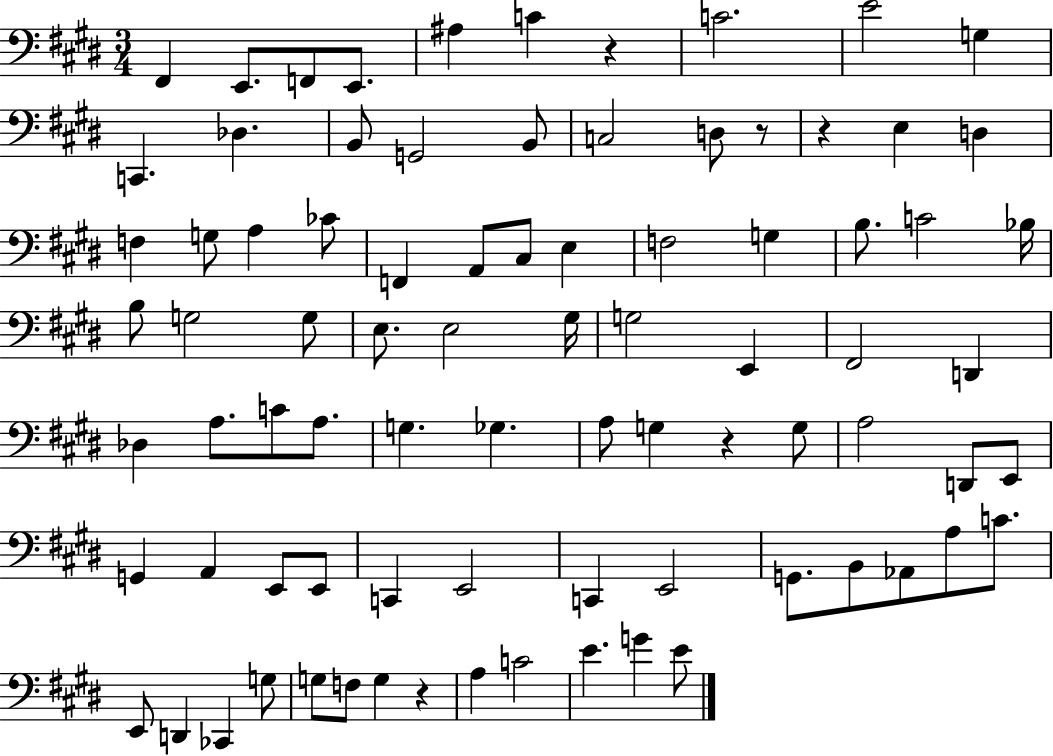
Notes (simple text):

F#2/q E2/e. F2/e E2/e. A#3/q C4/q R/q C4/h. E4/h G3/q C2/q. Db3/q. B2/e G2/h B2/e C3/h D3/e R/e R/q E3/q D3/q F3/q G3/e A3/q Cb4/e F2/q A2/e C#3/e E3/q F3/h G3/q B3/e. C4/h Bb3/s B3/e G3/h G3/e E3/e. E3/h G#3/s G3/h E2/q F#2/h D2/q Db3/q A3/e. C4/e A3/e. G3/q. Gb3/q. A3/e G3/q R/q G3/e A3/h D2/e E2/e G2/q A2/q E2/e E2/e C2/q E2/h C2/q E2/h G2/e. B2/e Ab2/e A3/e C4/e. E2/e D2/q Cb2/q G3/e G3/e F3/e G3/q R/q A3/q C4/h E4/q. G4/q E4/e